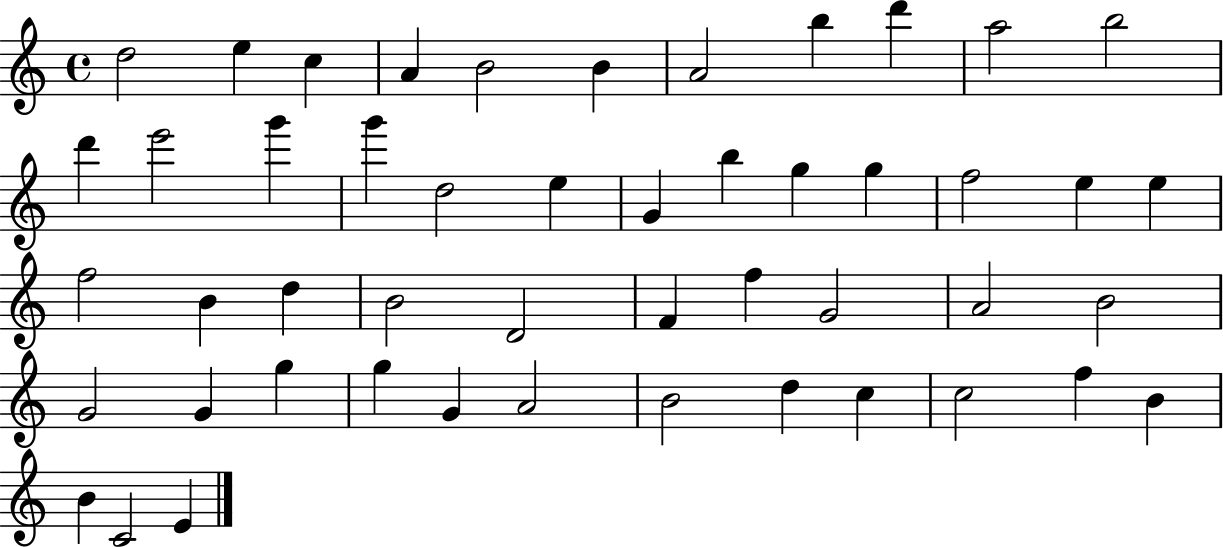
X:1
T:
M:C
L:1/8
K:C
d4 e2 c2 | A2 B4 B2 | A4 b2 d'2 | a4 b4 |
d'2 e'4 g'2 | g'2 d4 e2 | G2 b2 g2 g2 | f4 e2 e2 |
f4 B2 d2 | B4 D4 | F2 f2 G4 | A4 B4 |
G4 G2 g2 | g2 G2 A4 | B4 d2 c2 | c4 f2 B2 |
B2 C4 E2 |]